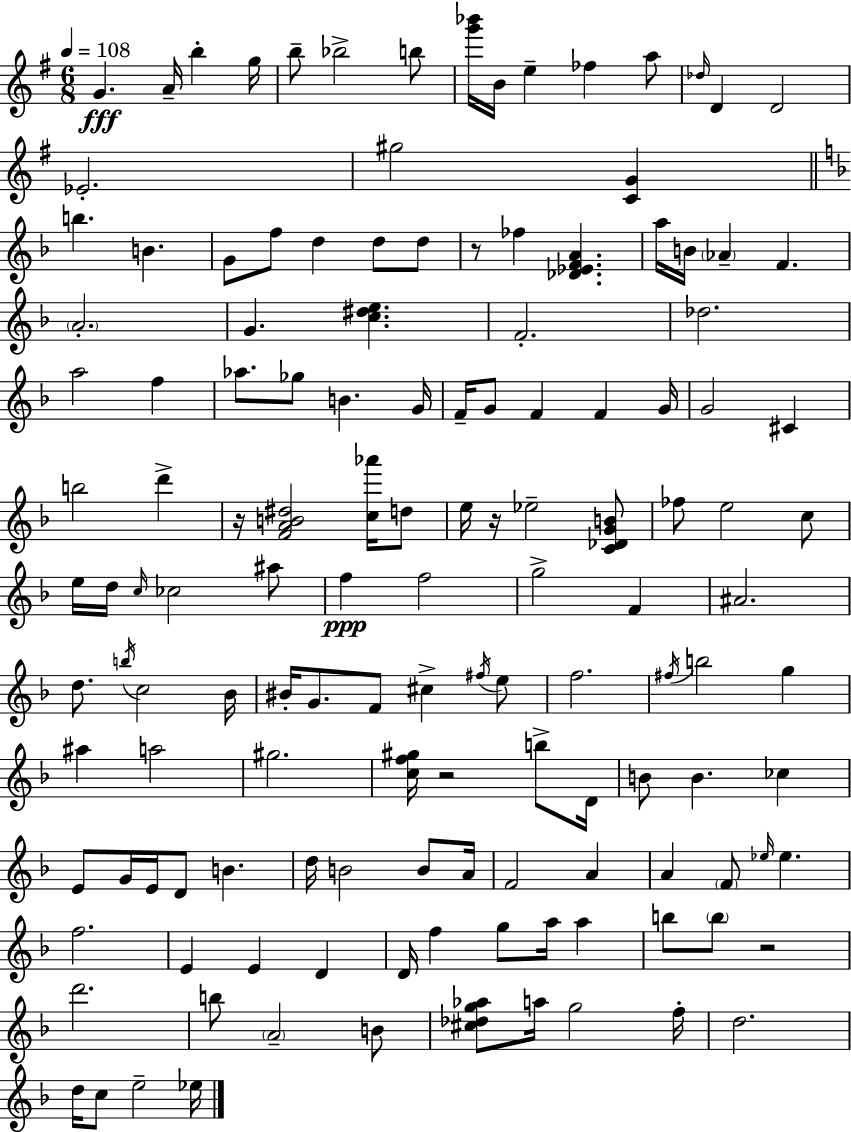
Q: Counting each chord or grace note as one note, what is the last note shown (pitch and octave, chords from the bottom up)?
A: Eb5